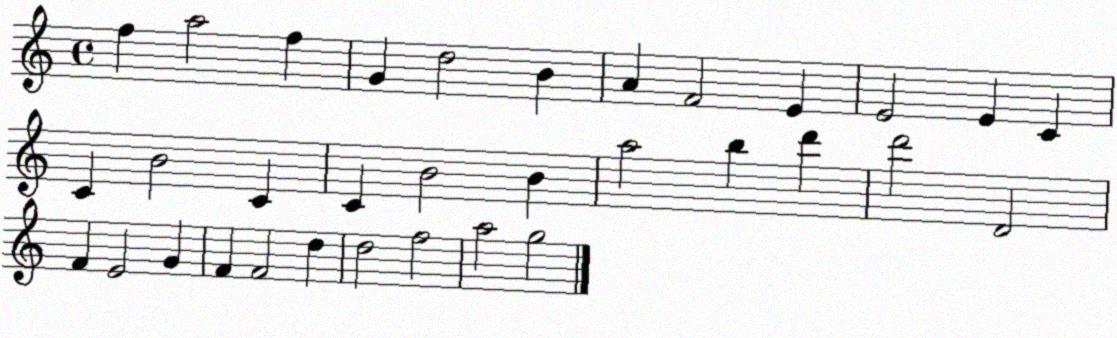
X:1
T:
M:C
L:1/8
K:C
f2 a4 f2 | G2 d4 B2 | A2 F4 E2 | E4 E2 C2 |
C2 B4 C2 | C2 B4 B2 | a4 b2 d'2 | d'4 D4 |
F2 E4 G2 | F2 F4 d2 | d4 f4 | a4 g4 |]